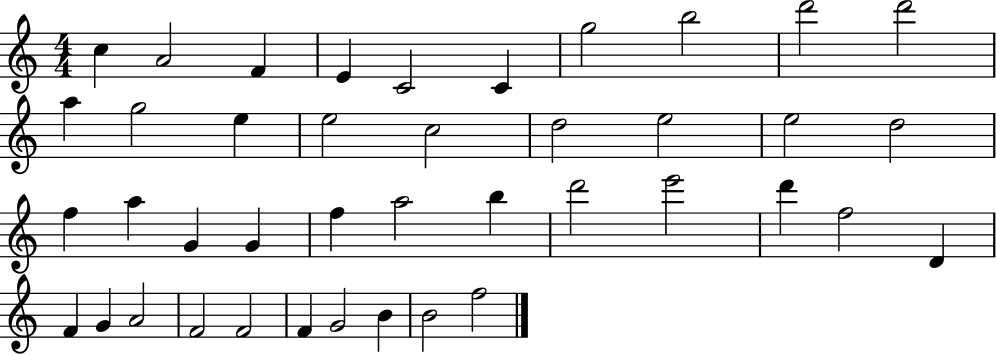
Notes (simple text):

C5/q A4/h F4/q E4/q C4/h C4/q G5/h B5/h D6/h D6/h A5/q G5/h E5/q E5/h C5/h D5/h E5/h E5/h D5/h F5/q A5/q G4/q G4/q F5/q A5/h B5/q D6/h E6/h D6/q F5/h D4/q F4/q G4/q A4/h F4/h F4/h F4/q G4/h B4/q B4/h F5/h